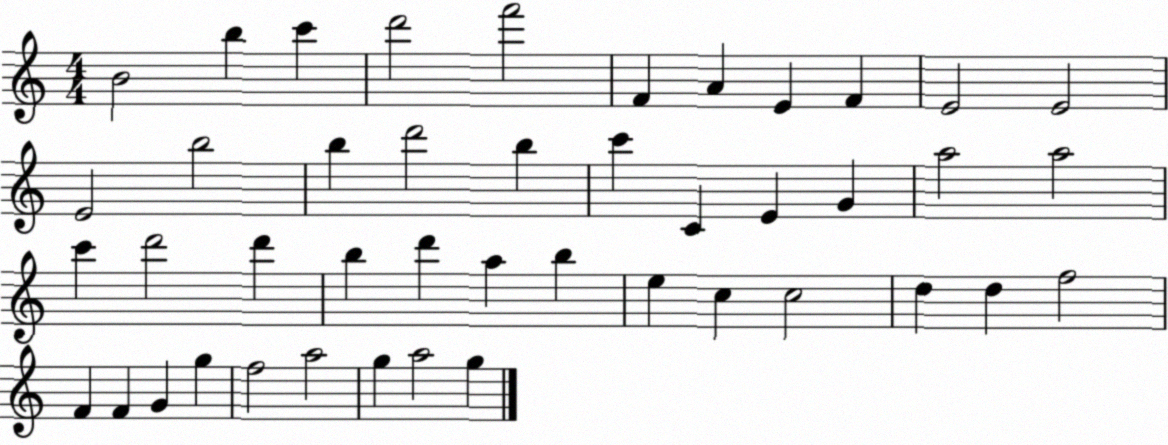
X:1
T:
M:4/4
L:1/8
K:C
B4 b2 c'2 | d'4 f'4 | F2 A2 E2 F2 | E4 E4 |
E4 b4 | b2 d'4 b2 | c'2 C2 E2 G2 | a4 a4 |
c'2 d'4 d'2 | b2 d'2 a2 b2 | e2 c2 c4 | d2 d2 f4 |
F2 F2 G2 g2 | f4 a4 | g2 a4 g2 |]